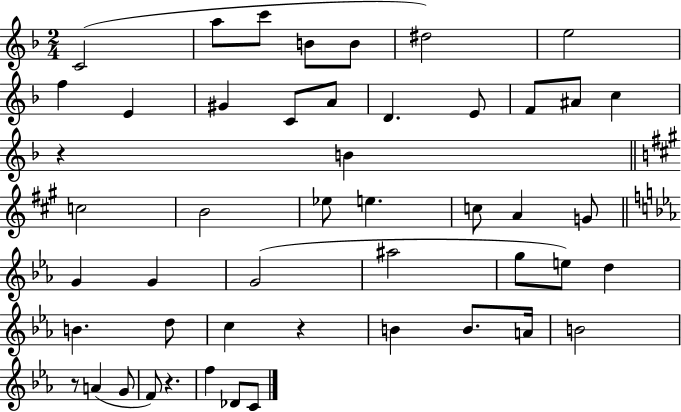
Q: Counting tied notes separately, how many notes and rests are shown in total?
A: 49